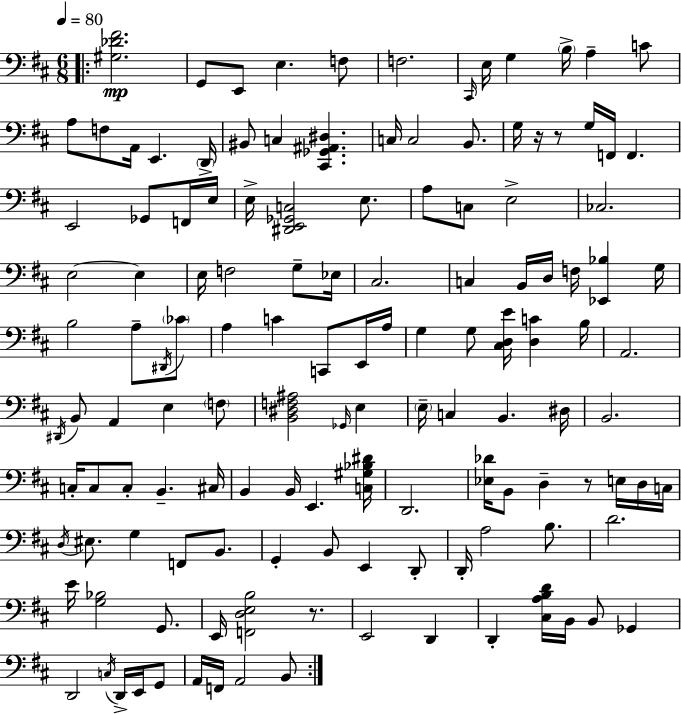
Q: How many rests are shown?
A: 4